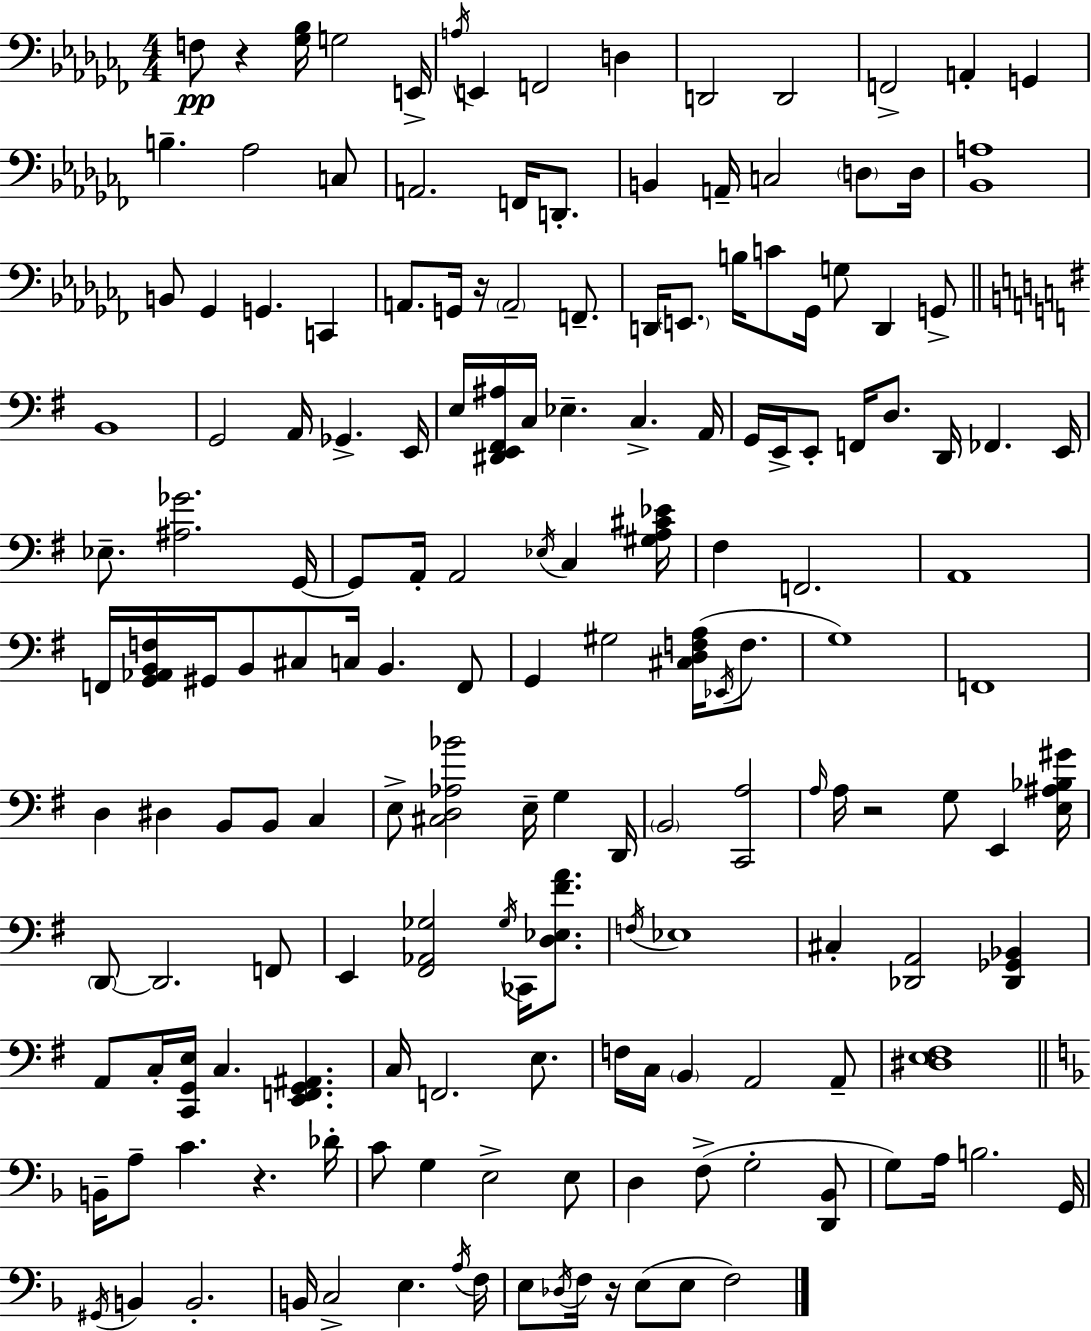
{
  \clef bass
  \numericTimeSignature
  \time 4/4
  \key aes \minor
  f8\pp r4 <ges bes>16 g2 e,16-> | \acciaccatura { a16 } e,4 f,2 d4 | d,2 d,2 | f,2-> a,4-. g,4 | \break b4.-- aes2 c8 | a,2. f,16 d,8.-. | b,4 a,16-- c2 \parenthesize d8 d16 | <bes, a>1 | \break b,8 ges,4 g,4. c,4 | a,8. g,16 r16 \parenthesize a,2-- f,8.-- | d,16 \parenthesize e,8. b16 c'8 ges,16 g8 d,4 g,8-> | \bar "||" \break \key g \major b,1 | g,2 a,16 ges,4.-> e,16 | e16 <dis, e, fis, ais>16 c16 ees4.-- c4.-> a,16 | g,16 e,16-> e,8-. f,16 d8. d,16 fes,4. e,16 | \break ees8.-- <ais ges'>2. g,16~ | g,8 a,16-. a,2 \acciaccatura { ees16 } c4 <gis a cis' ees'>16 | fis4 f,2. | a,1 | \break f,16 <g, aes, b, f>16 gis,16 b,8 cis8 c16 b,4. f,8 | g,4 gis2 <cis d f a>16( \acciaccatura { ees,16 } f8. | g1) | f,1 | \break d4 dis4 b,8 b,8 c4 | e8-> <cis d aes bes'>2 e16-- g4 d,16 | \parenthesize b,2 <c, a>2 | \grace { a16 } a16 r2 g8 e,4 <e ais bes gis'>16 | \break \parenthesize d,8~ d,2. f,8 | e,4 <fis, aes, ges>2 \acciaccatura { ges16 } ces,16 <d ees fis' a'>8. | \acciaccatura { f16 } ees1 | cis4-. <des, a,>2 <des, ges, bes,>4 | \break a,8 c16-. <c, g, e>16 c4. <e, f, g, ais,>4. | c16 f,2. e8. | f16 c16 \parenthesize b,4 a,2 a,8-- | <dis e fis>1 | \break \bar "||" \break \key f \major b,16-- a8-- c'4. r4. des'16-. | c'8 g4 e2-> e8 | d4 f8->( g2-. <d, bes,>8 | g8) a16 b2. g,16 | \break \acciaccatura { gis,16 } b,4 b,2.-. | b,16 c2-> e4. \acciaccatura { a16 } f16 | e8 \acciaccatura { des16 } f16 r16 e8( e8 f2) | \bar "|."
}